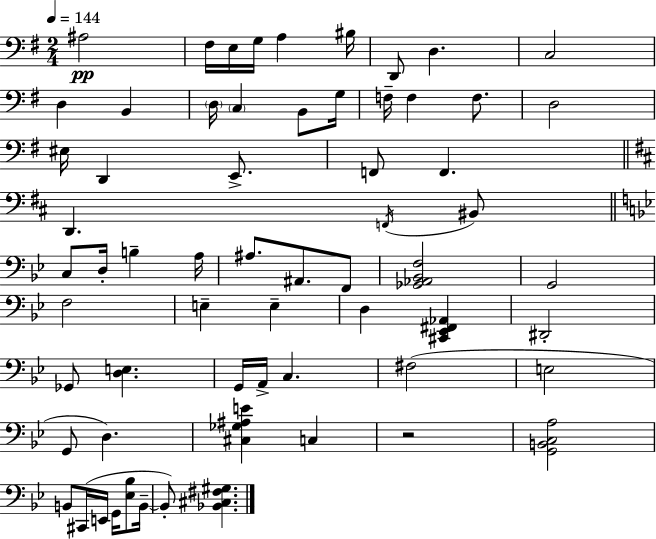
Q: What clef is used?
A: bass